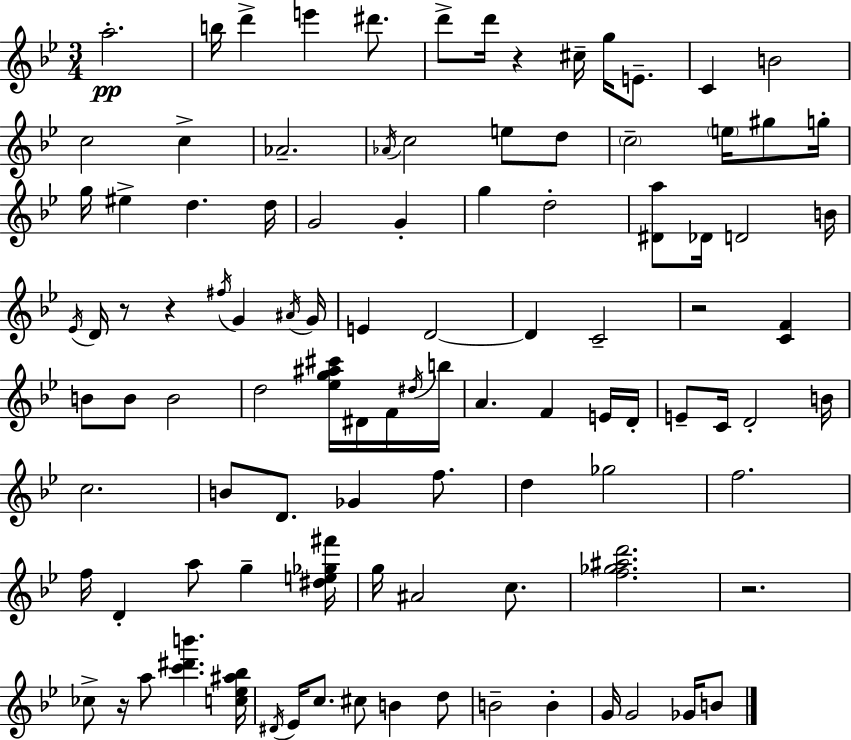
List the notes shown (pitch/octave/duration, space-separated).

A5/h. B5/s D6/q E6/q D#6/e. D6/e D6/s R/q C#5/s G5/s E4/e. C4/q B4/h C5/h C5/q Ab4/h. {Ab4/s} C5/h E5/e D5/e C5/h E5/s G#5/e G5/s G5/s E#5/q D5/q. D5/s G4/h G4/q G5/q D5/h [D#4,A5]/e Db4/s D4/h B4/s {Eb4/s} D4/s R/e R/q {F#5/s} G4/q {A#4/s} G4/s E4/q D4/h D4/q C4/h R/h [C4,F4]/q B4/e B4/e B4/h D5/h [Eb5,G5,A#5,C#6]/s D#4/s F4/s {D#5/s} B5/s A4/q. F4/q E4/s D4/s E4/e C4/s D4/h B4/s C5/h. B4/e D4/e. Gb4/q F5/e. D5/q Gb5/h F5/h. F5/s D4/q A5/e G5/q [D#5,E5,Gb5,F#6]/s G5/s A#4/h C5/e. [F5,Gb5,A#5,D6]/h. R/h. Cb5/e R/s A5/e [C6,D#6,B6]/q. [C5,Eb5,A#5,Bb5]/s {D#4/s} Eb4/s C5/e. C#5/e B4/q D5/e B4/h B4/q G4/s G4/h Gb4/s B4/e